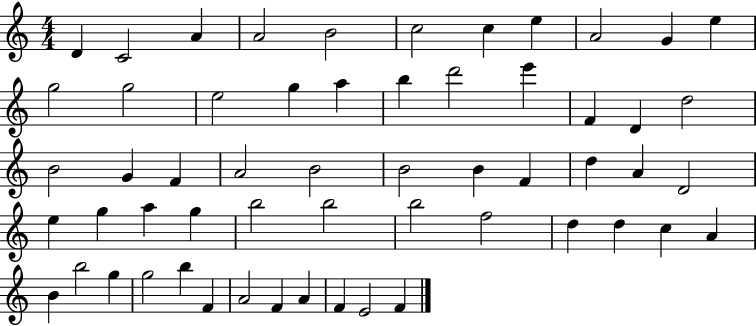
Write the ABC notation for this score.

X:1
T:
M:4/4
L:1/8
K:C
D2 C4 A2 | A4 B4 | c4 c2 e2 | A4 G2 e2 |
g4 g4 | e4 g2 a2 | b2 d'4 e'2 | F2 D2 d4 |
B4 G2 F2 | A4 B4 | B4 B2 F2 | d2 A2 D4 |
e2 g2 a2 g2 | b4 b4 | b4 f4 | d2 d2 c2 A2 |
B2 b4 g2 | g4 b2 F2 | A4 F2 A2 | F2 E4 F2 |]